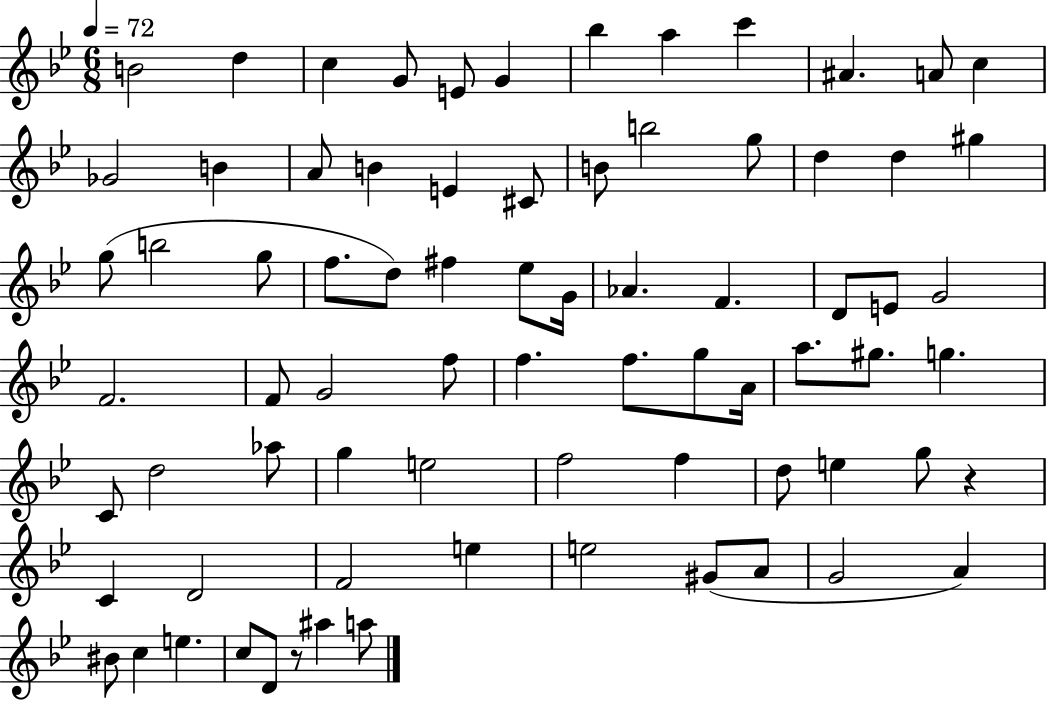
B4/h D5/q C5/q G4/e E4/e G4/q Bb5/q A5/q C6/q A#4/q. A4/e C5/q Gb4/h B4/q A4/e B4/q E4/q C#4/e B4/e B5/h G5/e D5/q D5/q G#5/q G5/e B5/h G5/e F5/e. D5/e F#5/q Eb5/e G4/s Ab4/q. F4/q. D4/e E4/e G4/h F4/h. F4/e G4/h F5/e F5/q. F5/e. G5/e A4/s A5/e. G#5/e. G5/q. C4/e D5/h Ab5/e G5/q E5/h F5/h F5/q D5/e E5/q G5/e R/q C4/q D4/h F4/h E5/q E5/h G#4/e A4/e G4/h A4/q B#4/e C5/q E5/q. C5/e D4/e R/e A#5/q A5/e